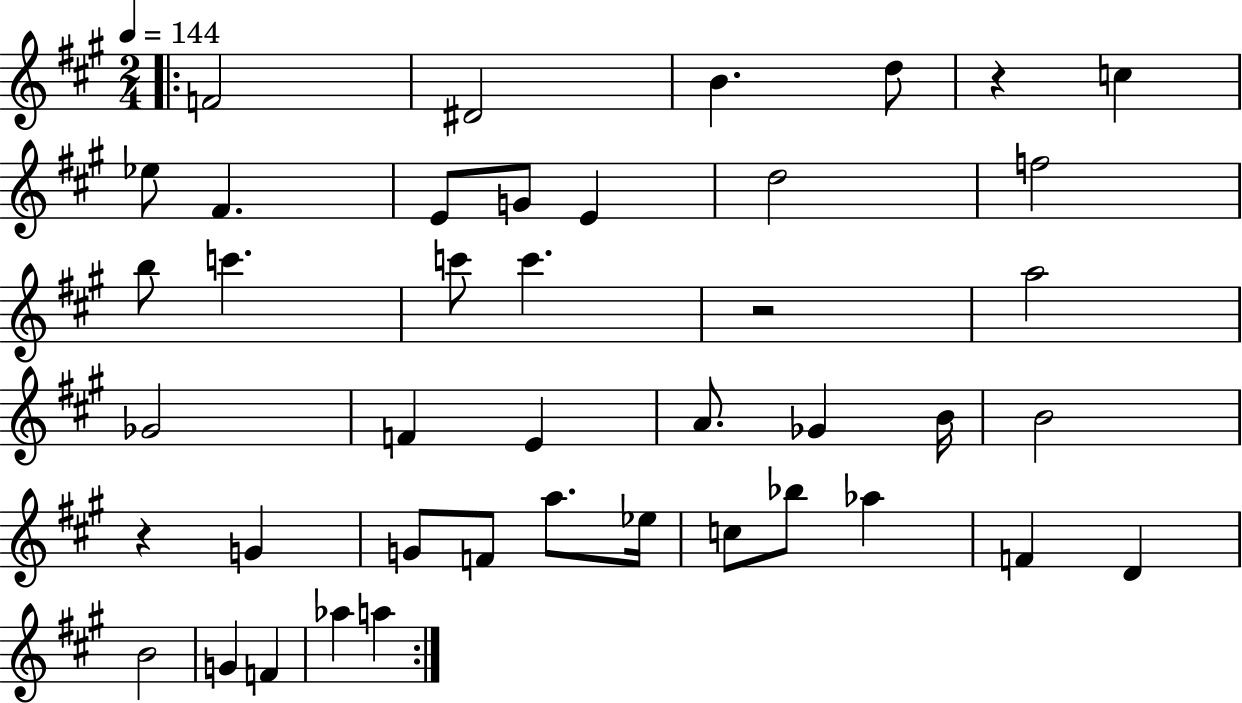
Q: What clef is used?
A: treble